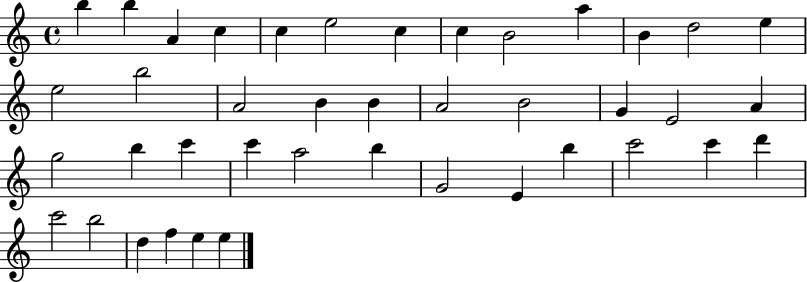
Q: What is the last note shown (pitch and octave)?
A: E5